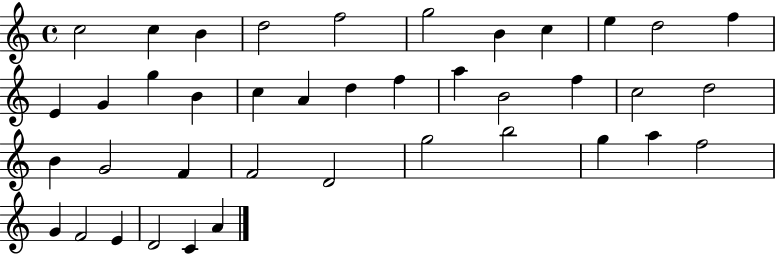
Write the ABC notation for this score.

X:1
T:
M:C
L:1/8
K:C
c4 c2 B2 | d4 f4 | g4 B2 c2 | e2 d4 f2 |
E2 G2 g2 B2 | c2 A2 d2 f2 | a2 B4 f2 | c4 d4 |
B2 G4 F2 | F4 D4 | g4 b4 | g2 a2 f4 |
G2 F4 E2 | D4 C2 A2 |]